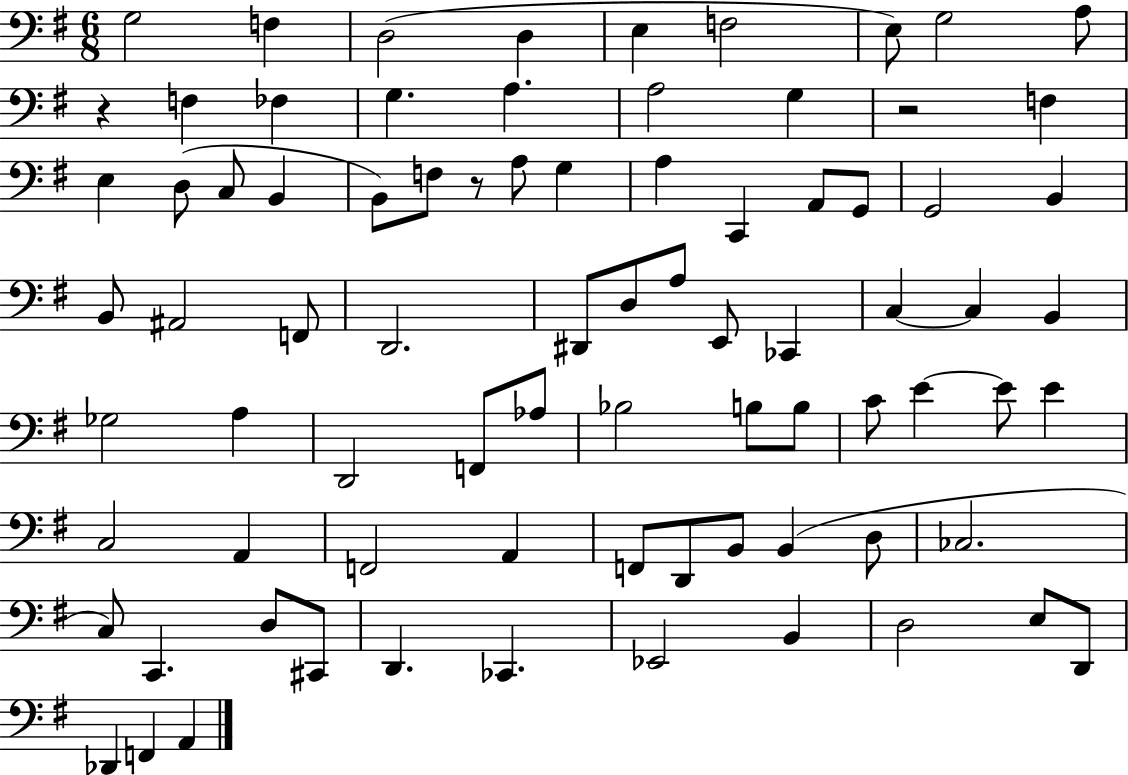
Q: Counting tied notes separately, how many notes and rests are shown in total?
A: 81